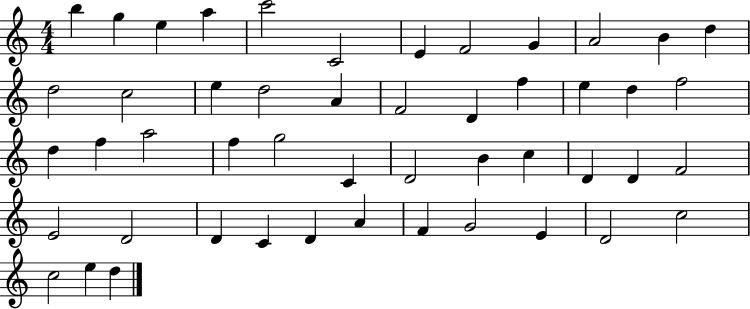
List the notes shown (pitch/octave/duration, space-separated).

B5/q G5/q E5/q A5/q C6/h C4/h E4/q F4/h G4/q A4/h B4/q D5/q D5/h C5/h E5/q D5/h A4/q F4/h D4/q F5/q E5/q D5/q F5/h D5/q F5/q A5/h F5/q G5/h C4/q D4/h B4/q C5/q D4/q D4/q F4/h E4/h D4/h D4/q C4/q D4/q A4/q F4/q G4/h E4/q D4/h C5/h C5/h E5/q D5/q